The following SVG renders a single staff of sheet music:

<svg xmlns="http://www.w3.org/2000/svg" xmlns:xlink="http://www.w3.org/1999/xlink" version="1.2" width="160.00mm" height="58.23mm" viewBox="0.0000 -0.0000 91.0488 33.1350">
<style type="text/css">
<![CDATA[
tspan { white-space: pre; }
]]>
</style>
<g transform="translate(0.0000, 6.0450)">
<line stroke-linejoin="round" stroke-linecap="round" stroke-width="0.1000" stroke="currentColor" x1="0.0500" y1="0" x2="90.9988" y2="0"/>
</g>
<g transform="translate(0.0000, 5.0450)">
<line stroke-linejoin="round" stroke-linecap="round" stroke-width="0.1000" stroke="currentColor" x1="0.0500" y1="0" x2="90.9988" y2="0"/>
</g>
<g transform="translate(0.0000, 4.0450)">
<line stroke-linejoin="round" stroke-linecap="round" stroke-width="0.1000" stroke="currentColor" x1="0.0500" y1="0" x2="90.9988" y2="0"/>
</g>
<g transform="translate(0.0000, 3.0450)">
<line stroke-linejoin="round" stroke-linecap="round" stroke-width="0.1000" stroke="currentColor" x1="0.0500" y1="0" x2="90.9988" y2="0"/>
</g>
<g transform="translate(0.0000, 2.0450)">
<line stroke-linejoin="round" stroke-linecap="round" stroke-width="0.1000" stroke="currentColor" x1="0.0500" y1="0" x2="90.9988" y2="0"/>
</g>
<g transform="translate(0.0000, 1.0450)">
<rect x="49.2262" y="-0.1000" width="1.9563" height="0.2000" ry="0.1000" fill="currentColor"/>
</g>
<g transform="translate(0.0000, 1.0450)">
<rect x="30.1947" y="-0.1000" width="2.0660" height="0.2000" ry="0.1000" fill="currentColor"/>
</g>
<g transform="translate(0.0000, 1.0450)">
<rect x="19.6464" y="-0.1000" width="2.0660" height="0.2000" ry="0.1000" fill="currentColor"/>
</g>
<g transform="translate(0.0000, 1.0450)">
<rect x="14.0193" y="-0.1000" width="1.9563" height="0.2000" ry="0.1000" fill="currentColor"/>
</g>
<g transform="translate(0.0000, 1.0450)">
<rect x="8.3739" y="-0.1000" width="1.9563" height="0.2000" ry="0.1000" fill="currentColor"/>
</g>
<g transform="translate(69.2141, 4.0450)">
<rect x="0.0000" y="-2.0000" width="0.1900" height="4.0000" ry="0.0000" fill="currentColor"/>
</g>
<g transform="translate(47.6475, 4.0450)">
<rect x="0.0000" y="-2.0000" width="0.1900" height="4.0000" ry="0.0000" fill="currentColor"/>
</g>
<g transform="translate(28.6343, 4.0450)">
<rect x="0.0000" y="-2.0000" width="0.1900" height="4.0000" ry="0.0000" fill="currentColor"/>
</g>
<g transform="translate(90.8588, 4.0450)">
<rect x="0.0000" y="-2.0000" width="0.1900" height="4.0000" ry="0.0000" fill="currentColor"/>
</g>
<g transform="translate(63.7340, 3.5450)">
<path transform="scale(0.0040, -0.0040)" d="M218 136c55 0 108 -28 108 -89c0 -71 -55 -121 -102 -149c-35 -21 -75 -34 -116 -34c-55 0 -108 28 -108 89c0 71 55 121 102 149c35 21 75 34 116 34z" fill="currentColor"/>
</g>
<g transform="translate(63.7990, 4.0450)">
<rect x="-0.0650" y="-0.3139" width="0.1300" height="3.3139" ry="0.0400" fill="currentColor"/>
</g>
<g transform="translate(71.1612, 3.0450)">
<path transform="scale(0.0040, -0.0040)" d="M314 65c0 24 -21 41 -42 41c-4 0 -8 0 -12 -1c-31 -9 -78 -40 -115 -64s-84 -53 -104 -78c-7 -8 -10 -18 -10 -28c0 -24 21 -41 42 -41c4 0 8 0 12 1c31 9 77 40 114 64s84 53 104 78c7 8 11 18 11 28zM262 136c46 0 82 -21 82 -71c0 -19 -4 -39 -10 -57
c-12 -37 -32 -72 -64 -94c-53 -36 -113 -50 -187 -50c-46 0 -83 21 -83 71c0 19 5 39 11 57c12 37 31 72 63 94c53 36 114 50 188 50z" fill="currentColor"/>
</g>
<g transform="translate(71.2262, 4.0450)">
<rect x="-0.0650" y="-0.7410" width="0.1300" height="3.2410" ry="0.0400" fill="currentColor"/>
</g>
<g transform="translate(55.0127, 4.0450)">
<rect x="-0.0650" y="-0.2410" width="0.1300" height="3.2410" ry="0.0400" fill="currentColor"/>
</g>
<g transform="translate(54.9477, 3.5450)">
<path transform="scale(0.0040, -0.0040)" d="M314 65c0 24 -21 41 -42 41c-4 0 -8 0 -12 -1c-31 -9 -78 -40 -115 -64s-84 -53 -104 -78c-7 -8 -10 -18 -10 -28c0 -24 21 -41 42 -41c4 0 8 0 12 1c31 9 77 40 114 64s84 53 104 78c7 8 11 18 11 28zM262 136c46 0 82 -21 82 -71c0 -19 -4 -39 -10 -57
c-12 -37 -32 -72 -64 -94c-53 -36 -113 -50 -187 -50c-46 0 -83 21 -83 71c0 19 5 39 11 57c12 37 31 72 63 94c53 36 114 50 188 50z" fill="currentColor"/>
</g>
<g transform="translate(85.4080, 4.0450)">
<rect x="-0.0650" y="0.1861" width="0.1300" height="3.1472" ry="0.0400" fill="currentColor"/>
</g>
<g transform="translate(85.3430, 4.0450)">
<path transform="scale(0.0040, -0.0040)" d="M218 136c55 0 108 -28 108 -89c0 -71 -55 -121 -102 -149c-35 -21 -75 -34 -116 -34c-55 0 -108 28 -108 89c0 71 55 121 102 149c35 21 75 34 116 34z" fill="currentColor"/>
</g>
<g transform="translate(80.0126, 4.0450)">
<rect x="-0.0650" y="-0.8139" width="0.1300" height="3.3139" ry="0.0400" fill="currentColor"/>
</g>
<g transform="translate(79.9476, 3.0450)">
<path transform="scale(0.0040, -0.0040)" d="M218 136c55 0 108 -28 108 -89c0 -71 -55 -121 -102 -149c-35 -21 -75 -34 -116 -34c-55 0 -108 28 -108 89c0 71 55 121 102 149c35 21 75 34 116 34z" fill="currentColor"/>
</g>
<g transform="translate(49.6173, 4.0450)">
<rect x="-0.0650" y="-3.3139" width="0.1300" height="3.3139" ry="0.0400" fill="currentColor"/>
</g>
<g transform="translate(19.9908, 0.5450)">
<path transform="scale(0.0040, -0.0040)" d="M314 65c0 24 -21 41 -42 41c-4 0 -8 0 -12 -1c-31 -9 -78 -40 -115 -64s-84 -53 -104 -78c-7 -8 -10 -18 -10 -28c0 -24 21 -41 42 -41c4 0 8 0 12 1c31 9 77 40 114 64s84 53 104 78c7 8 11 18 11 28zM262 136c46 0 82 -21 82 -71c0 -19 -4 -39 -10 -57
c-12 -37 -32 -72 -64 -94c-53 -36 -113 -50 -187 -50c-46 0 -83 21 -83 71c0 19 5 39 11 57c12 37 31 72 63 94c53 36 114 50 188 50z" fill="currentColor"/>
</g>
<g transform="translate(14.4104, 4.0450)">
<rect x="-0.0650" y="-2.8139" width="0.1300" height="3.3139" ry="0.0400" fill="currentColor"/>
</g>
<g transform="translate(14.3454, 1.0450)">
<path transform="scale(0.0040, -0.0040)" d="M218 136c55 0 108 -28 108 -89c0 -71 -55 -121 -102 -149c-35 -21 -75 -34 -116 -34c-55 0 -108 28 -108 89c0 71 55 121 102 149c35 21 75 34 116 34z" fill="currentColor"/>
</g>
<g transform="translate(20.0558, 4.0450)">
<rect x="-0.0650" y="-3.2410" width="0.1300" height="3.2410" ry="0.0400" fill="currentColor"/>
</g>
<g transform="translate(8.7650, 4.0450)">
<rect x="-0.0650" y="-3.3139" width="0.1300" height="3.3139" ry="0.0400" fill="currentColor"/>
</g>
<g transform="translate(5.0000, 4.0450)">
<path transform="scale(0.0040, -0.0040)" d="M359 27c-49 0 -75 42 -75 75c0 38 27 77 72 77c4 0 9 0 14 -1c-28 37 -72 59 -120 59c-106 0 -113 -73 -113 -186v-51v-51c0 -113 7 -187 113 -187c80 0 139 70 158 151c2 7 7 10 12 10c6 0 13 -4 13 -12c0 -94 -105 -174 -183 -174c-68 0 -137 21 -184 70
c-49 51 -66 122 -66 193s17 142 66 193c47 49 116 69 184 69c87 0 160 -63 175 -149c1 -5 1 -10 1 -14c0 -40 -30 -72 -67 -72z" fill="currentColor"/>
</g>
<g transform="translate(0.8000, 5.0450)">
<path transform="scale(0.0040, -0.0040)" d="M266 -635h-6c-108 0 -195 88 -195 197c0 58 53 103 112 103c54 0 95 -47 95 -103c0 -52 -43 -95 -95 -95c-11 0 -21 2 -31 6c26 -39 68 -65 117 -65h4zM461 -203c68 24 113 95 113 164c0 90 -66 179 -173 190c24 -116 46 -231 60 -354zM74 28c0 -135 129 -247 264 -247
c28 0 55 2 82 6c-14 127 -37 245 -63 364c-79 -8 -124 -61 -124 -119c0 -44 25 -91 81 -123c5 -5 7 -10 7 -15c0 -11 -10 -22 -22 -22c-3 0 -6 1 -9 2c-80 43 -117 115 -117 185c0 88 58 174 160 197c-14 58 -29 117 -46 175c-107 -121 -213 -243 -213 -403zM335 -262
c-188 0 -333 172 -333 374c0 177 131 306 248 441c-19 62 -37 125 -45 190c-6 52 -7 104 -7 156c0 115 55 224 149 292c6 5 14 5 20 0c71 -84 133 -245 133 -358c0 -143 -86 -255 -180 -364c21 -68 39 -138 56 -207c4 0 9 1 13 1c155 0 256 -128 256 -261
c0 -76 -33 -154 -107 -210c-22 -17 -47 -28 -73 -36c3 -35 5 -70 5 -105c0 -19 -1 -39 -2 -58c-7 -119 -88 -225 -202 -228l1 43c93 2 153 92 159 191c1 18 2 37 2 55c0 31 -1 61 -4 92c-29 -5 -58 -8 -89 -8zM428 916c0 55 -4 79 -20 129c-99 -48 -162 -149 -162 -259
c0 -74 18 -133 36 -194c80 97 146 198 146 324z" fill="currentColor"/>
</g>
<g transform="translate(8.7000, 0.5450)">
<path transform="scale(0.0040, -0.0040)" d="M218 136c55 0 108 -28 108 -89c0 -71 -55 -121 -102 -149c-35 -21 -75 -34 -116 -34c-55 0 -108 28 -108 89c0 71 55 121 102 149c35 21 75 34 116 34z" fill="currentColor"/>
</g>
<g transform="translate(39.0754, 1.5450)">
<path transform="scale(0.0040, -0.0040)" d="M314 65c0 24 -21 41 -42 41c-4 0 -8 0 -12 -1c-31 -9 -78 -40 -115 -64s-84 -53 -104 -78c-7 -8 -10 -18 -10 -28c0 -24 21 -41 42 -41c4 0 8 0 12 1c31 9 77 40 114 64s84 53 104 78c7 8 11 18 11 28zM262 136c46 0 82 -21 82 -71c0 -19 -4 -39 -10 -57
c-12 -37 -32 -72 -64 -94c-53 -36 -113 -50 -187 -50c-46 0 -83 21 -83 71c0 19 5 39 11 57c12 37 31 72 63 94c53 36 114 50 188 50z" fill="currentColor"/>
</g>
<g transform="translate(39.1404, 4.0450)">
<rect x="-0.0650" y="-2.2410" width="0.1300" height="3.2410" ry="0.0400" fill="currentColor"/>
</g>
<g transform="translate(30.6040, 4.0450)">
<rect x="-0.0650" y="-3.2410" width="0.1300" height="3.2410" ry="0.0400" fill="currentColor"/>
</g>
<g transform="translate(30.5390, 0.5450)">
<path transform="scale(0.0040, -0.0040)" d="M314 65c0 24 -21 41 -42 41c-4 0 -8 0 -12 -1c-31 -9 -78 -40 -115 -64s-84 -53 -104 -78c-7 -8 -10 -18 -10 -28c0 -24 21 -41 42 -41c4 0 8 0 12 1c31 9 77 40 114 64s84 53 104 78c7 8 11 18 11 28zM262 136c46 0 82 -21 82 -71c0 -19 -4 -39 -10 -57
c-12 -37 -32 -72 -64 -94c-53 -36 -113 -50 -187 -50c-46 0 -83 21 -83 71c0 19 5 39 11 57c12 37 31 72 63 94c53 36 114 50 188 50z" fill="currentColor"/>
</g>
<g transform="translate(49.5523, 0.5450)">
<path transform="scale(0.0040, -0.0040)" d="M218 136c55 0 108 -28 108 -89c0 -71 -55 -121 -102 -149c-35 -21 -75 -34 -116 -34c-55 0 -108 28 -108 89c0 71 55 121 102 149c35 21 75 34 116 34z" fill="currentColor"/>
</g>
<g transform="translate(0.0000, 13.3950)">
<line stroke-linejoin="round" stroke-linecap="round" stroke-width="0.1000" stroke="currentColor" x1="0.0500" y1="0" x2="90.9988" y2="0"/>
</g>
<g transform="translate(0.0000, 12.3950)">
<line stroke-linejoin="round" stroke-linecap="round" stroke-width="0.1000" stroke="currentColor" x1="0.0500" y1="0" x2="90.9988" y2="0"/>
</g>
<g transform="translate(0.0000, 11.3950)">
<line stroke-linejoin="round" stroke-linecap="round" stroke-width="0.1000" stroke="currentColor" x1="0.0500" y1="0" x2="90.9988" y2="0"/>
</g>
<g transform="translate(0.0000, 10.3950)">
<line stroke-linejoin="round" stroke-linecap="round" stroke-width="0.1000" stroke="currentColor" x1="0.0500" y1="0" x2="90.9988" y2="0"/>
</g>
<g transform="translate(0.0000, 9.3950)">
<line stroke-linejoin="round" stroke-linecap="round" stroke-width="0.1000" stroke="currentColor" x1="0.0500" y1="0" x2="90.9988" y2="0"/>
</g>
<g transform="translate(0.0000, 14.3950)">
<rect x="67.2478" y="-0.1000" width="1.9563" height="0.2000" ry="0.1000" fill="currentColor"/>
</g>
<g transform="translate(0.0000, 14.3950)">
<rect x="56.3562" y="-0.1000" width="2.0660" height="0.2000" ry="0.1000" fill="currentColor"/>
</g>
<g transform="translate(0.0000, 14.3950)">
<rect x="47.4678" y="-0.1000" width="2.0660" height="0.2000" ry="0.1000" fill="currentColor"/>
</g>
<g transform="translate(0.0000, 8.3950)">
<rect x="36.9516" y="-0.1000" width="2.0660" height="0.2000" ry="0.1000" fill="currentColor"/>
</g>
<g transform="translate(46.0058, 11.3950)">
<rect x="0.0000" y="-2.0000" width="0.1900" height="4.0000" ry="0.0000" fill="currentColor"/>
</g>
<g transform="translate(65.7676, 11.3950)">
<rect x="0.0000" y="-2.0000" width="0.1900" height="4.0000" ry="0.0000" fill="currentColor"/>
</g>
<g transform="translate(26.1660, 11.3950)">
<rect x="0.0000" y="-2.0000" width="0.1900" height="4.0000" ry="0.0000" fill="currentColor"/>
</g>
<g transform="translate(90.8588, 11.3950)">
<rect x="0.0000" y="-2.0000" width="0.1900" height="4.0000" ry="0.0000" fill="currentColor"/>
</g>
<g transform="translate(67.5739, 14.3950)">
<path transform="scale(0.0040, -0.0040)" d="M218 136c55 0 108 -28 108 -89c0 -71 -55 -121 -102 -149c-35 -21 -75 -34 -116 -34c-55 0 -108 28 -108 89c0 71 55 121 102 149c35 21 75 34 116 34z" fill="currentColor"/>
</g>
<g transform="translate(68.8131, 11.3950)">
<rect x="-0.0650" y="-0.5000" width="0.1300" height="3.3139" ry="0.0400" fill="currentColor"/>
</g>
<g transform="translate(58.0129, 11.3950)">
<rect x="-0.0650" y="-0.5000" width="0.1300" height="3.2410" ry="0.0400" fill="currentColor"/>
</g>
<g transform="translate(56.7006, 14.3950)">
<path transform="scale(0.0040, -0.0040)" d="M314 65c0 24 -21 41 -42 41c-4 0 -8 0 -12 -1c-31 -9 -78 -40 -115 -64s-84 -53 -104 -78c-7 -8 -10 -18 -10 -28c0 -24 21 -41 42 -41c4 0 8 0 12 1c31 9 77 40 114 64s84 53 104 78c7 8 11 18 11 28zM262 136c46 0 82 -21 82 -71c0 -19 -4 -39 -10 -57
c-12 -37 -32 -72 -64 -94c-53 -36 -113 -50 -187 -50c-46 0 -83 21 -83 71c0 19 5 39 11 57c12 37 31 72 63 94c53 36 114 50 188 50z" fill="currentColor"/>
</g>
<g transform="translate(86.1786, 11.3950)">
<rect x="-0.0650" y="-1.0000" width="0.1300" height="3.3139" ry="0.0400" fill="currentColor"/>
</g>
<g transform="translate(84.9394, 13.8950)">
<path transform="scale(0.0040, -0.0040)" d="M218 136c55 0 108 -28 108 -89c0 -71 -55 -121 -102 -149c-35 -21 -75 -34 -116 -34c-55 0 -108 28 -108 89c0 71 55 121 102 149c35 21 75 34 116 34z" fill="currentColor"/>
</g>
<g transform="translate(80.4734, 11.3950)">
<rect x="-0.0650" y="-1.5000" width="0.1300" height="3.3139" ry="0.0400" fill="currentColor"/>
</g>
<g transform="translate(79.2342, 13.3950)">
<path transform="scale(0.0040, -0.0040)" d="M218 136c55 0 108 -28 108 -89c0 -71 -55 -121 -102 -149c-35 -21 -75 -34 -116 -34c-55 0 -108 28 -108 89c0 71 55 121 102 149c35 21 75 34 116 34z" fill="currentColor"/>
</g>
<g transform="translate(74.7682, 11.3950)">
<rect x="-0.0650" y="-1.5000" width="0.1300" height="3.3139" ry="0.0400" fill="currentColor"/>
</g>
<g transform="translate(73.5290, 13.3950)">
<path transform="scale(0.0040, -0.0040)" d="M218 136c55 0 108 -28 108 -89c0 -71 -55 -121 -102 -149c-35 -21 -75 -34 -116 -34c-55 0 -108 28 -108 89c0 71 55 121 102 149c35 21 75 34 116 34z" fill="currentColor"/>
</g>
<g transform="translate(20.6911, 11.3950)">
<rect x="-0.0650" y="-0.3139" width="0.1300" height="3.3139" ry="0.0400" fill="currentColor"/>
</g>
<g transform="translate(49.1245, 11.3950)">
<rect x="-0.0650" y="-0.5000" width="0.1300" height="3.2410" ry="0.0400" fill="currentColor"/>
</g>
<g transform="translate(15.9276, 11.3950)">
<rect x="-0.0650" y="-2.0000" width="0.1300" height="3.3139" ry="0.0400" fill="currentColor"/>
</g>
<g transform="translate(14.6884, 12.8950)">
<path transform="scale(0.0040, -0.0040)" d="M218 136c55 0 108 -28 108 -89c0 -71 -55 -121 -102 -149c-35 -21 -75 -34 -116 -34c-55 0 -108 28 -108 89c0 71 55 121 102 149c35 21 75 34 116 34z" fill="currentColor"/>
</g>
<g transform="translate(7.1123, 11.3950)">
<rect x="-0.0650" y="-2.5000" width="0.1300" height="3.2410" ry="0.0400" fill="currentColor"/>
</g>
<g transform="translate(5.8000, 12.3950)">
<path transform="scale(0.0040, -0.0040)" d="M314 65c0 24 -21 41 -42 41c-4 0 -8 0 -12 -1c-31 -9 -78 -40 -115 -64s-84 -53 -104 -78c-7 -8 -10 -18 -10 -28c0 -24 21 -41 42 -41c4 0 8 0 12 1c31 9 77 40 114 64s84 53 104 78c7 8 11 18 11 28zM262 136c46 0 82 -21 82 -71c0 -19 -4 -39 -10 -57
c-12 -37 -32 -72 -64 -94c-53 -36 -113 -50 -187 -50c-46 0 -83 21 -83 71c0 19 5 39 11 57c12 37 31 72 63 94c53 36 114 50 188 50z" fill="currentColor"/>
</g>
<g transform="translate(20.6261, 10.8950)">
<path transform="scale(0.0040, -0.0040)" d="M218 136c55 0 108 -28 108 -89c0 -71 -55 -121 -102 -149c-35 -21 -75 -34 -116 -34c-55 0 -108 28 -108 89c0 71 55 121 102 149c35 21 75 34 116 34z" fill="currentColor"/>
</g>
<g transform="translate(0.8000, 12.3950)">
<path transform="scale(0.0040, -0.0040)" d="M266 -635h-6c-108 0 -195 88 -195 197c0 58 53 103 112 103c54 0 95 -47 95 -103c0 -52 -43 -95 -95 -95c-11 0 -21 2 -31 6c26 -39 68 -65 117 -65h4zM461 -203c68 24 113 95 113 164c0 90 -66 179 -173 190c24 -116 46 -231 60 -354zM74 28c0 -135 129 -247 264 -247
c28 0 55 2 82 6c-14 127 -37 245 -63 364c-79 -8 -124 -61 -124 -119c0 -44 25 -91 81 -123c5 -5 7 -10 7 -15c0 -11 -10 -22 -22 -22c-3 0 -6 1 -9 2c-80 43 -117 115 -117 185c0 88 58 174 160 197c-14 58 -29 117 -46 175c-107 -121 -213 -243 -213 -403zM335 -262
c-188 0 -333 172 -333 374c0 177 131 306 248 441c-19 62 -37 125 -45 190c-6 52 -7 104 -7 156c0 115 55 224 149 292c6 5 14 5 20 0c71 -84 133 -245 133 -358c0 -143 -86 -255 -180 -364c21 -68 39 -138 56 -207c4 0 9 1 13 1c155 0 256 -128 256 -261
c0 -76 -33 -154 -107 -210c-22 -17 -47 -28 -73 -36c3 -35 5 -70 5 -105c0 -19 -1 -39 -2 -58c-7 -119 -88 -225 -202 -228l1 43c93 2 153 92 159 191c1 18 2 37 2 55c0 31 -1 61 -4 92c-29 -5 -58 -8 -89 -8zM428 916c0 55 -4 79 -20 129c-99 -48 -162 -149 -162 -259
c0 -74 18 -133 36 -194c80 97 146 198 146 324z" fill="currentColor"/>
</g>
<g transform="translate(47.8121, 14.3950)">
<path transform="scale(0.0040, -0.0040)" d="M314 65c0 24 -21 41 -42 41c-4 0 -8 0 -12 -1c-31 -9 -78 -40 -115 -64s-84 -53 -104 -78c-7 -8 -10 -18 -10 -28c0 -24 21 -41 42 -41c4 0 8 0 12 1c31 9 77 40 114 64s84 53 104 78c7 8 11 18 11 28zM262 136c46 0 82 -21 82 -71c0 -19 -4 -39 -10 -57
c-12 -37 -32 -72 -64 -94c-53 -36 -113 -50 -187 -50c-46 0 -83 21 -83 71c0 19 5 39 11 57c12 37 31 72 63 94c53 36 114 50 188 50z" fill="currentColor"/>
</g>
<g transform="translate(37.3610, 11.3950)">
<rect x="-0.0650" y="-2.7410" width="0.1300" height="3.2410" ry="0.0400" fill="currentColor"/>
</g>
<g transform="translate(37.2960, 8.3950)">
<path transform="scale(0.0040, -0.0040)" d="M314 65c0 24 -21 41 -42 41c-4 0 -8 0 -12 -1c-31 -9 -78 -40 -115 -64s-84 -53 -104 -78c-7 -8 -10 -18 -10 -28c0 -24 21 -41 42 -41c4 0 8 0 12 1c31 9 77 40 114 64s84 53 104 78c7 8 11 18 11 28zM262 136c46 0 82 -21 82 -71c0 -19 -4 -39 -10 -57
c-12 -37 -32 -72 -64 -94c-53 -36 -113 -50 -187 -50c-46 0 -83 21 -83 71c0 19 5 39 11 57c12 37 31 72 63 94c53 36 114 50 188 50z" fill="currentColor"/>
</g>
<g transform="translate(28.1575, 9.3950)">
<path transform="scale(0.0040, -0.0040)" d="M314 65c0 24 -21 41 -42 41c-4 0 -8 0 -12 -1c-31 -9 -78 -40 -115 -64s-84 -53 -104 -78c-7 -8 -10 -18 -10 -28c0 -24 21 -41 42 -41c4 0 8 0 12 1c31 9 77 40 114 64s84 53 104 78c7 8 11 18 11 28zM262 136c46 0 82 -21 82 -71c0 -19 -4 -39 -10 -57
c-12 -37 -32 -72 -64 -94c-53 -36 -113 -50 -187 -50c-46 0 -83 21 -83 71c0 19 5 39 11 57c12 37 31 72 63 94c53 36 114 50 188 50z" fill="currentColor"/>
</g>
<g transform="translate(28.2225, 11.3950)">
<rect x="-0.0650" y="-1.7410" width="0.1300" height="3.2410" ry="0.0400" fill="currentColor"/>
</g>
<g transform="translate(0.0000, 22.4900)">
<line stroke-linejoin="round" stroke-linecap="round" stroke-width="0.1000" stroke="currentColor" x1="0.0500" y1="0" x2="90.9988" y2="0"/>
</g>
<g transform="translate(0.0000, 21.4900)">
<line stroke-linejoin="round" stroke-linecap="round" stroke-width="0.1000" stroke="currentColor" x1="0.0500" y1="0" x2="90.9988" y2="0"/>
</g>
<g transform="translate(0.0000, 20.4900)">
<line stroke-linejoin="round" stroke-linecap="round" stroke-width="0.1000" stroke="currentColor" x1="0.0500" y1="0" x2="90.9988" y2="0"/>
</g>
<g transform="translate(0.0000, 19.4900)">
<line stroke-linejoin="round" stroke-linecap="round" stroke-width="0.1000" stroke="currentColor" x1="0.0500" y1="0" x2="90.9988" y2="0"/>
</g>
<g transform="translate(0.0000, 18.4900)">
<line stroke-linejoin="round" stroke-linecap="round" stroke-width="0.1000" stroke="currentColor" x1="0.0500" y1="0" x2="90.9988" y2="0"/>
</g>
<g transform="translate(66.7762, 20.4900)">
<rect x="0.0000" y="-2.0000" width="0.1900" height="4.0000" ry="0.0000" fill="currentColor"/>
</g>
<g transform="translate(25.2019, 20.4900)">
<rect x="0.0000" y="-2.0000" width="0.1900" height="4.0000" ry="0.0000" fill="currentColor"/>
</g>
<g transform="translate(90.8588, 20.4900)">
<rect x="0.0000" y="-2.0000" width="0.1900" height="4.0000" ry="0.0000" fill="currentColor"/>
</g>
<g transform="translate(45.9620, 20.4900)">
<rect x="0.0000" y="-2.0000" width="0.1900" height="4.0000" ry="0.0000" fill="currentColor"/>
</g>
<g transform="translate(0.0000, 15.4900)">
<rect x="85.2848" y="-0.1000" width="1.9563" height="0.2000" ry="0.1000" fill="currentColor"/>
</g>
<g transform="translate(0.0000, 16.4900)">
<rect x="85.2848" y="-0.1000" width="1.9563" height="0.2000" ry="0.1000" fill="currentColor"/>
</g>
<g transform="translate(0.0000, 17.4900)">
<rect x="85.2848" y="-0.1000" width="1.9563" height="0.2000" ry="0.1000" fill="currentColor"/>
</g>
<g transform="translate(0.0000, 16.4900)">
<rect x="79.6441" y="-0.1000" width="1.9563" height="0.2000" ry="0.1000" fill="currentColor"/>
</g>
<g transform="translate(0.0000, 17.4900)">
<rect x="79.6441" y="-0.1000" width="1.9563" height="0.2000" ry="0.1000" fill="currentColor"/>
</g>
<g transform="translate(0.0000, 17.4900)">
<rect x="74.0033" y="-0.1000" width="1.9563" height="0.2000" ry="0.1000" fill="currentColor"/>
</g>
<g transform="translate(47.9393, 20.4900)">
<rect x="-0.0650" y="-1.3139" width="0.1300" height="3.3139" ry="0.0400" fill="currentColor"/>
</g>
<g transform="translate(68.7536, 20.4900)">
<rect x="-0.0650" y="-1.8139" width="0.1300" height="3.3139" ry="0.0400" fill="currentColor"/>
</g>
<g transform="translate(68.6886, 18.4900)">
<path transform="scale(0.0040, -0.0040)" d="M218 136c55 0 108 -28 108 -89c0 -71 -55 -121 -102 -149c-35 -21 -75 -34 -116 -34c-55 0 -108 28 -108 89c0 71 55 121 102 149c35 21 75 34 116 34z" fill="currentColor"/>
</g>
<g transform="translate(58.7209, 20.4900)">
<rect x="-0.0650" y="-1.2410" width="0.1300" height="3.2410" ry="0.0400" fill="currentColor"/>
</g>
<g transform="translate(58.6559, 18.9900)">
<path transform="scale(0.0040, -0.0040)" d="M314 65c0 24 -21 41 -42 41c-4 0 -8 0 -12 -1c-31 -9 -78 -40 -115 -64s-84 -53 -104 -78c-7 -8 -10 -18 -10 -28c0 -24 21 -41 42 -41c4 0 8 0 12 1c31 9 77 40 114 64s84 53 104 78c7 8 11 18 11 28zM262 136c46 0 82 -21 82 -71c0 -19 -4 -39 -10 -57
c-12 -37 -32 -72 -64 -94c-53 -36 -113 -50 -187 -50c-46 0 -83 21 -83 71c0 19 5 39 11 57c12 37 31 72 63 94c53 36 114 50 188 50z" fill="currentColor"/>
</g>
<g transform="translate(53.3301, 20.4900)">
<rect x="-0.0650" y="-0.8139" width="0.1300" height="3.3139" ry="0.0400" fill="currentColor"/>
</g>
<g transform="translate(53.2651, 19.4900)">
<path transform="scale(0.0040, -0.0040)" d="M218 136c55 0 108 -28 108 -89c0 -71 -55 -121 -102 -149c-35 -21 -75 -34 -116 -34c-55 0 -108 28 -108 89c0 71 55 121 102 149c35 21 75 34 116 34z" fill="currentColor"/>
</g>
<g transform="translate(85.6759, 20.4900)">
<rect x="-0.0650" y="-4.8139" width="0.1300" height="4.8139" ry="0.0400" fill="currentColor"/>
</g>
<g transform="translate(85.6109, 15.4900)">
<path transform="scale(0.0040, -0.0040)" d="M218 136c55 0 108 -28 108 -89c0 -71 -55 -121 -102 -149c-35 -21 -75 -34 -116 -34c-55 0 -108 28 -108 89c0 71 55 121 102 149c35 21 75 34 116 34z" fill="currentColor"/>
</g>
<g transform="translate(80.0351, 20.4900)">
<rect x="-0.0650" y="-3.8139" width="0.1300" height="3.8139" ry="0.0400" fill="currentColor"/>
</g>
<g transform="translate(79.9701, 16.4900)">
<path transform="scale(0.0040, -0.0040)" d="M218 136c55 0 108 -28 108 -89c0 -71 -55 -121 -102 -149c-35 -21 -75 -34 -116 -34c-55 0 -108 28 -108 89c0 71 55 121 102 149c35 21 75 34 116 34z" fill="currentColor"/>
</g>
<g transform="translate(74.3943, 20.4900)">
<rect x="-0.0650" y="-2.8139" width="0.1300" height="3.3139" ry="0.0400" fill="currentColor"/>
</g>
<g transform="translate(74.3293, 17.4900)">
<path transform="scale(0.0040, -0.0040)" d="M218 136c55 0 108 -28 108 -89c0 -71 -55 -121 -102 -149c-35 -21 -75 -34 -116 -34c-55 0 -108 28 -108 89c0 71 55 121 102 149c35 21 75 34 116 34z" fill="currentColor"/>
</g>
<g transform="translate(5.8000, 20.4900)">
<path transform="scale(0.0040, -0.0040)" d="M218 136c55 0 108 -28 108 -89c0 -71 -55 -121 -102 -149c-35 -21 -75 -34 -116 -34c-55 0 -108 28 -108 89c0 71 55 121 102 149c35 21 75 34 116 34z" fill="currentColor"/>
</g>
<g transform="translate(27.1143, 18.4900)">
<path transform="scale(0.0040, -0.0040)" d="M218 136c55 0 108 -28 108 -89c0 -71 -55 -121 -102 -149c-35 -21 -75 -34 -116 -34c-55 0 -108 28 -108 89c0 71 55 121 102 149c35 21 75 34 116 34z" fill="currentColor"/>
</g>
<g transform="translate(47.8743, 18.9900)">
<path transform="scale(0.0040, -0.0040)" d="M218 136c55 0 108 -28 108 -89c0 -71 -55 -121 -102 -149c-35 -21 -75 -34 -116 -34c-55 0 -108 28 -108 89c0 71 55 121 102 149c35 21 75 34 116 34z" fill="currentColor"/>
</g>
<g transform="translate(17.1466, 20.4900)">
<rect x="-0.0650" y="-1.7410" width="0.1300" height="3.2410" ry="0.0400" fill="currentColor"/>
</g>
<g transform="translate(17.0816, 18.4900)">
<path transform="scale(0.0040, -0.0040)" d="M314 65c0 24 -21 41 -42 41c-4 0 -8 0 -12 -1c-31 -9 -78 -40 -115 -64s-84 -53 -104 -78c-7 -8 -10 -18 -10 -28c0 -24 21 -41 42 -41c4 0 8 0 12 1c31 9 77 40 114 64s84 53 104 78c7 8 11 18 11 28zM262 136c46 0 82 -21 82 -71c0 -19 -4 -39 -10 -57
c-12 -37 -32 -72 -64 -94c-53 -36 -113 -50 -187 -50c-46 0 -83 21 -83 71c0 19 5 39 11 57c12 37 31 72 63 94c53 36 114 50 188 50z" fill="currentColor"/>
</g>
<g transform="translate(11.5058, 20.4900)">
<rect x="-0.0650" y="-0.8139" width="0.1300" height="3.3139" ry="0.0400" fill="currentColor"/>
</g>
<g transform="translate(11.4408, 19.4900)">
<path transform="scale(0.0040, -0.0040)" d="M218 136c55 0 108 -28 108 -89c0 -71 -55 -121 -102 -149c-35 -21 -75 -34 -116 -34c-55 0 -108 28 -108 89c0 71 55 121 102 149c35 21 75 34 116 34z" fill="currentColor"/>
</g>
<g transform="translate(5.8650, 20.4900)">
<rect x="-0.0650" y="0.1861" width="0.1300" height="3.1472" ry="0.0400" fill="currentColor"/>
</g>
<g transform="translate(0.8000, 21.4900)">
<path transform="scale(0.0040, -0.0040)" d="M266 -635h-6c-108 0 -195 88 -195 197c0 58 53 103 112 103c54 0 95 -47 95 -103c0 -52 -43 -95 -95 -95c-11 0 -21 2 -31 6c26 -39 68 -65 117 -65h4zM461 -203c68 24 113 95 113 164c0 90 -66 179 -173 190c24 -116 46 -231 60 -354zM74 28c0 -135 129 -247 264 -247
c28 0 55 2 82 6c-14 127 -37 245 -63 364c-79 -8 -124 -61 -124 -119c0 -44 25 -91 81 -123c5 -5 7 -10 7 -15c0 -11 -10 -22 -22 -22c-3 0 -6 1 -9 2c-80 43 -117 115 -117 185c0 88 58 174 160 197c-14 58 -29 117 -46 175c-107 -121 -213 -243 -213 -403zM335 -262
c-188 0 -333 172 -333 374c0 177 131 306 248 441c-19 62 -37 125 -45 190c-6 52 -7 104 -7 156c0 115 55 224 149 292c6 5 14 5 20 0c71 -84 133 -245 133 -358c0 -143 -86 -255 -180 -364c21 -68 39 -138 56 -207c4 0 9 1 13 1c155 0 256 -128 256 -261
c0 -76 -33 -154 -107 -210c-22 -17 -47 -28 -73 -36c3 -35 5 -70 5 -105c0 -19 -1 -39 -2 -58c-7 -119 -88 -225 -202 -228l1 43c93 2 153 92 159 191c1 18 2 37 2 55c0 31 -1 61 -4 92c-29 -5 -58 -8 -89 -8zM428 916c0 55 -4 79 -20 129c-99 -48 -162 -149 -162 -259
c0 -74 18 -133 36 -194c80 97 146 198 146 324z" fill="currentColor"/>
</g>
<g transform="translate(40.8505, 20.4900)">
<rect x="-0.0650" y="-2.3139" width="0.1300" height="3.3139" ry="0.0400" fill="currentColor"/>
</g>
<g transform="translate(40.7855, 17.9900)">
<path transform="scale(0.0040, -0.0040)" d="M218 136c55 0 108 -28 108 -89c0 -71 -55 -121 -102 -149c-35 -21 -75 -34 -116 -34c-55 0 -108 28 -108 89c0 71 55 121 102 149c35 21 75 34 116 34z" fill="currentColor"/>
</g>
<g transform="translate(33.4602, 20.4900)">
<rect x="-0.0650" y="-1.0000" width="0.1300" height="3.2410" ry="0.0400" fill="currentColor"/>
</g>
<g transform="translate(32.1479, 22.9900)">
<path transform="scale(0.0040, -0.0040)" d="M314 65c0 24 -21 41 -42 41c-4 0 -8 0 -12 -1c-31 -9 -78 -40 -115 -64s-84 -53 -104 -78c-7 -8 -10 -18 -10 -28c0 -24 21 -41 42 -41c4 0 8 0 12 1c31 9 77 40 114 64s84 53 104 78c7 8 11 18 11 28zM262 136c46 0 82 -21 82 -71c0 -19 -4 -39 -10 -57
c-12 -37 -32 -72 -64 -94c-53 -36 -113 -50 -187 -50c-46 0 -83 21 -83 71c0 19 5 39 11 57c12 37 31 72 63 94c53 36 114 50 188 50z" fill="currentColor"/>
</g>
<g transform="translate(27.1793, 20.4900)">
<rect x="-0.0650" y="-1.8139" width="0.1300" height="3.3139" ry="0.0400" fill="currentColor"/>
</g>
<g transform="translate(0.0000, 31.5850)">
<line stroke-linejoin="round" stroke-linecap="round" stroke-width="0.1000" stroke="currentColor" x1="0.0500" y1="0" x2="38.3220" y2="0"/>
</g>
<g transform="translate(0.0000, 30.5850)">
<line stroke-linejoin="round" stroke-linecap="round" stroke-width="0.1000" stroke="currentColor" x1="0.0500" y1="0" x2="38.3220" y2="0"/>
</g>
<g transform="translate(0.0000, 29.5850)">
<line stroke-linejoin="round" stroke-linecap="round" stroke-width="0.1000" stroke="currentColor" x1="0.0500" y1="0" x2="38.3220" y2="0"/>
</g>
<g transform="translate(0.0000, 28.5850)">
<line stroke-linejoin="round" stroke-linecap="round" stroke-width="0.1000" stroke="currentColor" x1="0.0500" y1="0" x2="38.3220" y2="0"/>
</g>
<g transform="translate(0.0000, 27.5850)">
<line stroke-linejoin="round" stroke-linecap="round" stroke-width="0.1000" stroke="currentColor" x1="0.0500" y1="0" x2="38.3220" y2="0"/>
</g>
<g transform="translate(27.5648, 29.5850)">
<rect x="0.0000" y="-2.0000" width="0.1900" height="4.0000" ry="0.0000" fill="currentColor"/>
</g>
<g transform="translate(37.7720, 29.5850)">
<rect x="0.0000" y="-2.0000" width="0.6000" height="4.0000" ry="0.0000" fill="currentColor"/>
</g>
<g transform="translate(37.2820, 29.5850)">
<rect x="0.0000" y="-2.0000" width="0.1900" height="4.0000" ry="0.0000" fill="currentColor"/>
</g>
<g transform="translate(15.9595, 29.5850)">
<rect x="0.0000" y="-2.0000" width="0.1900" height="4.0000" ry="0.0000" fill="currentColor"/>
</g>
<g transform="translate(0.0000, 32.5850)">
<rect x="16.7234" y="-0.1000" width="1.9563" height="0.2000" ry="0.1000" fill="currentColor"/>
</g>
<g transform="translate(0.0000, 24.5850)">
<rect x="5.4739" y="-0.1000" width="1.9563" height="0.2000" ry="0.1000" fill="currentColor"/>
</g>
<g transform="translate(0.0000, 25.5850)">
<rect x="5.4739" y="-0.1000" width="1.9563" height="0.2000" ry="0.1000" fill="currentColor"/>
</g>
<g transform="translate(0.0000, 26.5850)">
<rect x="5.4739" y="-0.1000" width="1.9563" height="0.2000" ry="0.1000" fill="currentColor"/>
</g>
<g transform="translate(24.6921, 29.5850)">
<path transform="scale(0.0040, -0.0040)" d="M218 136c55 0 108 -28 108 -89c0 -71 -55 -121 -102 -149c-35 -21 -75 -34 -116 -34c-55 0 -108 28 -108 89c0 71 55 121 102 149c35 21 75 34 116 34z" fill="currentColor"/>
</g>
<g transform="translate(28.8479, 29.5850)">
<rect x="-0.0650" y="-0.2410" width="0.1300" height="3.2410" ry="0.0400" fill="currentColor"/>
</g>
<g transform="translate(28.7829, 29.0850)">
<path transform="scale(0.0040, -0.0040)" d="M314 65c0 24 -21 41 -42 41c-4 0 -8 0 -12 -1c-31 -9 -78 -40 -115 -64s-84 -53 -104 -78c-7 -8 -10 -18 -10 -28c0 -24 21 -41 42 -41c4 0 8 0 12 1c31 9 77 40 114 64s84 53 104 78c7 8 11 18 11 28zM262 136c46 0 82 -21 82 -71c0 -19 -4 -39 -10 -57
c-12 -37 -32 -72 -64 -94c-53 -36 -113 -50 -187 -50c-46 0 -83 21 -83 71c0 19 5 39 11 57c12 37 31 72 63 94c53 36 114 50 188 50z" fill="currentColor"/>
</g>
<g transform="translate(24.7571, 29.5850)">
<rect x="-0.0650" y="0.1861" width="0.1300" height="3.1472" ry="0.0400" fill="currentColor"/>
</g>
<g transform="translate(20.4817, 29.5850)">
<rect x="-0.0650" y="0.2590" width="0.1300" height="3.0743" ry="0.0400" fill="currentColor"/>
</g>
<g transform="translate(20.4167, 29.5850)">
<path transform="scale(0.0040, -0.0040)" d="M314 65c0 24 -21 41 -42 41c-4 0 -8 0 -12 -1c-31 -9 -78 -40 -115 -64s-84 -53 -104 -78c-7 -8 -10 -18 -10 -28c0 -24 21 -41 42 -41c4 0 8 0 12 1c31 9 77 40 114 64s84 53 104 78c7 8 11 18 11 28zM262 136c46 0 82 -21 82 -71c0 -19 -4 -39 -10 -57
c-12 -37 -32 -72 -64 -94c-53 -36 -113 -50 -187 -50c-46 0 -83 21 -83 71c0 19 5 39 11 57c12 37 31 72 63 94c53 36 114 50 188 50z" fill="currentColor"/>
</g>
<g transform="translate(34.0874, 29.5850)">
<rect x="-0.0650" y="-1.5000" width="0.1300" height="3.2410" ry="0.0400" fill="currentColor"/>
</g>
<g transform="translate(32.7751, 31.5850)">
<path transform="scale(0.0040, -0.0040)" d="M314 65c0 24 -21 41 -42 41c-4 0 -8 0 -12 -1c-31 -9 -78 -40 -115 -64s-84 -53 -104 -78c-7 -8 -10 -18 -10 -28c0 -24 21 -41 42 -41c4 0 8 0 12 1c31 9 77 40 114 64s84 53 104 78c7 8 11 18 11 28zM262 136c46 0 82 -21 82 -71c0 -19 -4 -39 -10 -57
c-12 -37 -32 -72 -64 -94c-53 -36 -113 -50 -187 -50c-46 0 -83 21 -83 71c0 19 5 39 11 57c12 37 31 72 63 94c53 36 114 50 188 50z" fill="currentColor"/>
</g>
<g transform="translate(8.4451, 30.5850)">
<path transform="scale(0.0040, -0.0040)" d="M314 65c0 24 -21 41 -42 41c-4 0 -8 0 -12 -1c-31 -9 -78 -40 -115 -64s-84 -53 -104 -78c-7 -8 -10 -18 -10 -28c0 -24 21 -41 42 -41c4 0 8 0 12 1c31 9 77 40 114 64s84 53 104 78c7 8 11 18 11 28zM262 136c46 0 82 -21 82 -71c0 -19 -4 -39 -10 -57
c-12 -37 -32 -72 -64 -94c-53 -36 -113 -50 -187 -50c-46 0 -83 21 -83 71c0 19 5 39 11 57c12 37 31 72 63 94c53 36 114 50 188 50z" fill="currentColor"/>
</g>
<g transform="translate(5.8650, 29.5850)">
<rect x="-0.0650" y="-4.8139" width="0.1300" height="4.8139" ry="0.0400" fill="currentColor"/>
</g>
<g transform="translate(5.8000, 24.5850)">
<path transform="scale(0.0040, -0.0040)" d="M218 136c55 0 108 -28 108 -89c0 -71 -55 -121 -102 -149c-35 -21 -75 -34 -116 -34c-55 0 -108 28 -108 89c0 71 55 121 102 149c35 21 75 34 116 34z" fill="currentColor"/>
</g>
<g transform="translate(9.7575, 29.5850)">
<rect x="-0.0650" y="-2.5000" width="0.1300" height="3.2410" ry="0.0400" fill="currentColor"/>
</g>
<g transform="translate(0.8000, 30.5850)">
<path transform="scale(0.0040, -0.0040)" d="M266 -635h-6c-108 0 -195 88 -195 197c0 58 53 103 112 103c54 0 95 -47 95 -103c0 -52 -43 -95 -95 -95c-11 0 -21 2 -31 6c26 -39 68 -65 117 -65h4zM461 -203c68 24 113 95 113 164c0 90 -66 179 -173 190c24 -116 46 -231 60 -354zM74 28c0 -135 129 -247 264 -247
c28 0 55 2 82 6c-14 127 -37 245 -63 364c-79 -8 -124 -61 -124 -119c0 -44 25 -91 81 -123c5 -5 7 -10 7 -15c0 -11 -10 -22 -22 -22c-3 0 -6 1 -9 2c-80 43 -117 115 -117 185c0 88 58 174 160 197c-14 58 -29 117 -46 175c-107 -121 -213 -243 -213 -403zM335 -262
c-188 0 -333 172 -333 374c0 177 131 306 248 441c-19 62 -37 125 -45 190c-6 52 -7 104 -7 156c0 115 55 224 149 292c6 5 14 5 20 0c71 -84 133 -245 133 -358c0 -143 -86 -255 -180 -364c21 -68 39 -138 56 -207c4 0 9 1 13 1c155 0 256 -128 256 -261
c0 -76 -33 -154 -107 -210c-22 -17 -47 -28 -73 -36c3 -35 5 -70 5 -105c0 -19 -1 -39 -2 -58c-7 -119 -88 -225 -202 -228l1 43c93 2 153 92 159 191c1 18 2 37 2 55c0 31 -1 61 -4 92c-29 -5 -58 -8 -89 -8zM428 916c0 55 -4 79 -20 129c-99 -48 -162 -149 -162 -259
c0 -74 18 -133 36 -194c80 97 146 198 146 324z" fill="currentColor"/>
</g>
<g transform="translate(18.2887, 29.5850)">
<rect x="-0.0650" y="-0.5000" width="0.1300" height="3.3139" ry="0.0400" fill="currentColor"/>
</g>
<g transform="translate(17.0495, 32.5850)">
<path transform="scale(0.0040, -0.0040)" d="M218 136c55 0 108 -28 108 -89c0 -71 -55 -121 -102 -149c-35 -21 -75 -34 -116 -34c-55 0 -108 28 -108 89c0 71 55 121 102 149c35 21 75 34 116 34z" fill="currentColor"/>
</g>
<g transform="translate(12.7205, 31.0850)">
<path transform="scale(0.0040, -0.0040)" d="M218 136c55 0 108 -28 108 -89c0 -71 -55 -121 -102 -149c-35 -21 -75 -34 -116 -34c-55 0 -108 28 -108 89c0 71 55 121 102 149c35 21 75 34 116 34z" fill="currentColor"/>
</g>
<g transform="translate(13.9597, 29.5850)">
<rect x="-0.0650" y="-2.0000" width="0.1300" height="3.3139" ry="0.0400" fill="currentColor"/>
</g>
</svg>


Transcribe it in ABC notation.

X:1
T:
M:C
L:1/8
K:C
b2 a2 b4 | b4 g4 | b2 c4 c2 | d4 d2 B2 |
G4 F2 c2 | f4 a4 | C4 C4 | C2 E2 E2 D2 |
B2 d2 f4 | f2 D4 g2 | e2 d2 e4 | f2 a2 c'2 e'2 |
e'2 G4 F2 | C2 B4 B2 | c4 E4 |]